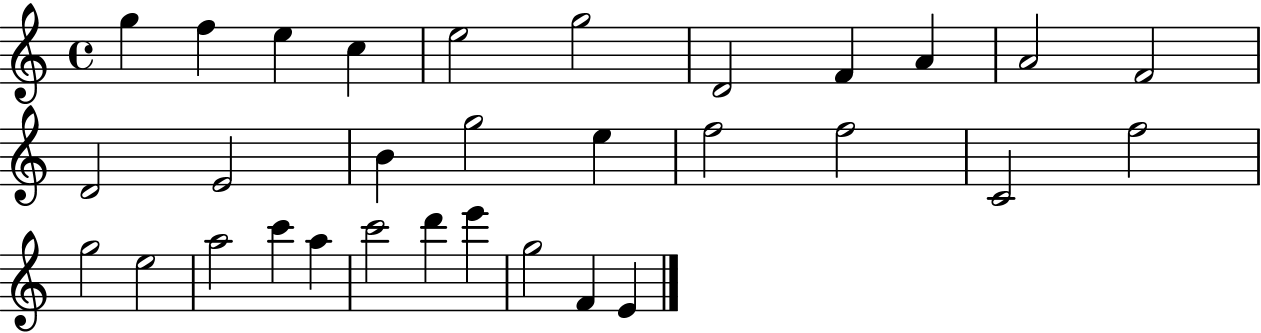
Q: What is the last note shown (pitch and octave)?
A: E4